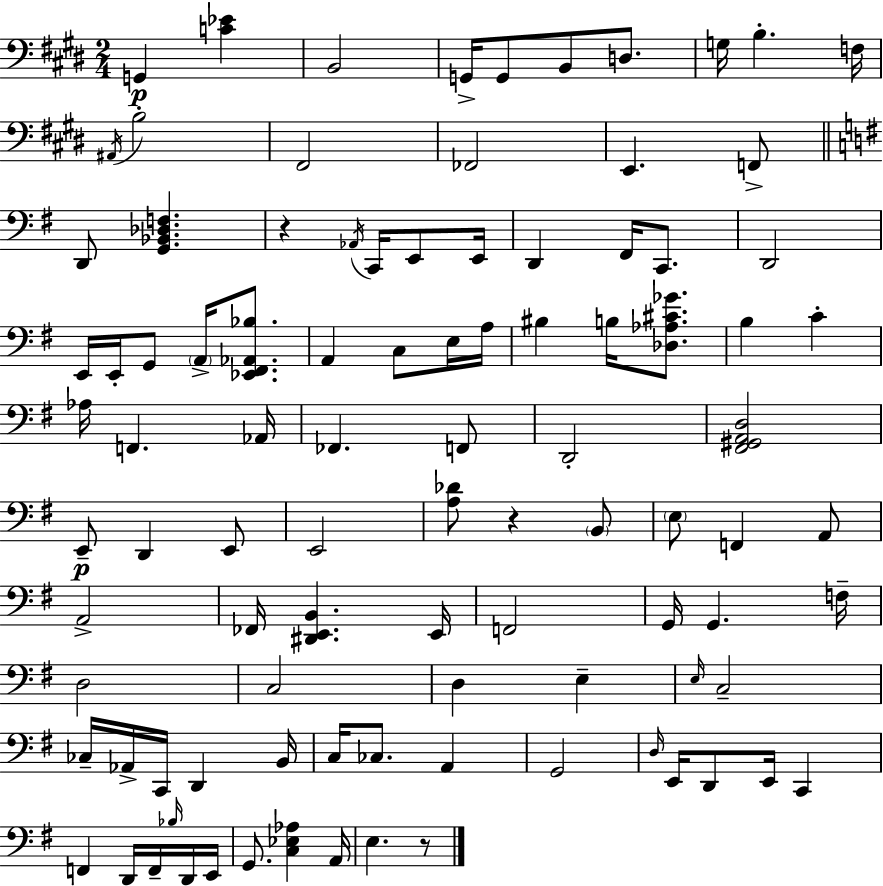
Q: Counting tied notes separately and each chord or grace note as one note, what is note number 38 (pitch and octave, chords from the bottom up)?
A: [Db3,Ab3,C#4,Gb4]